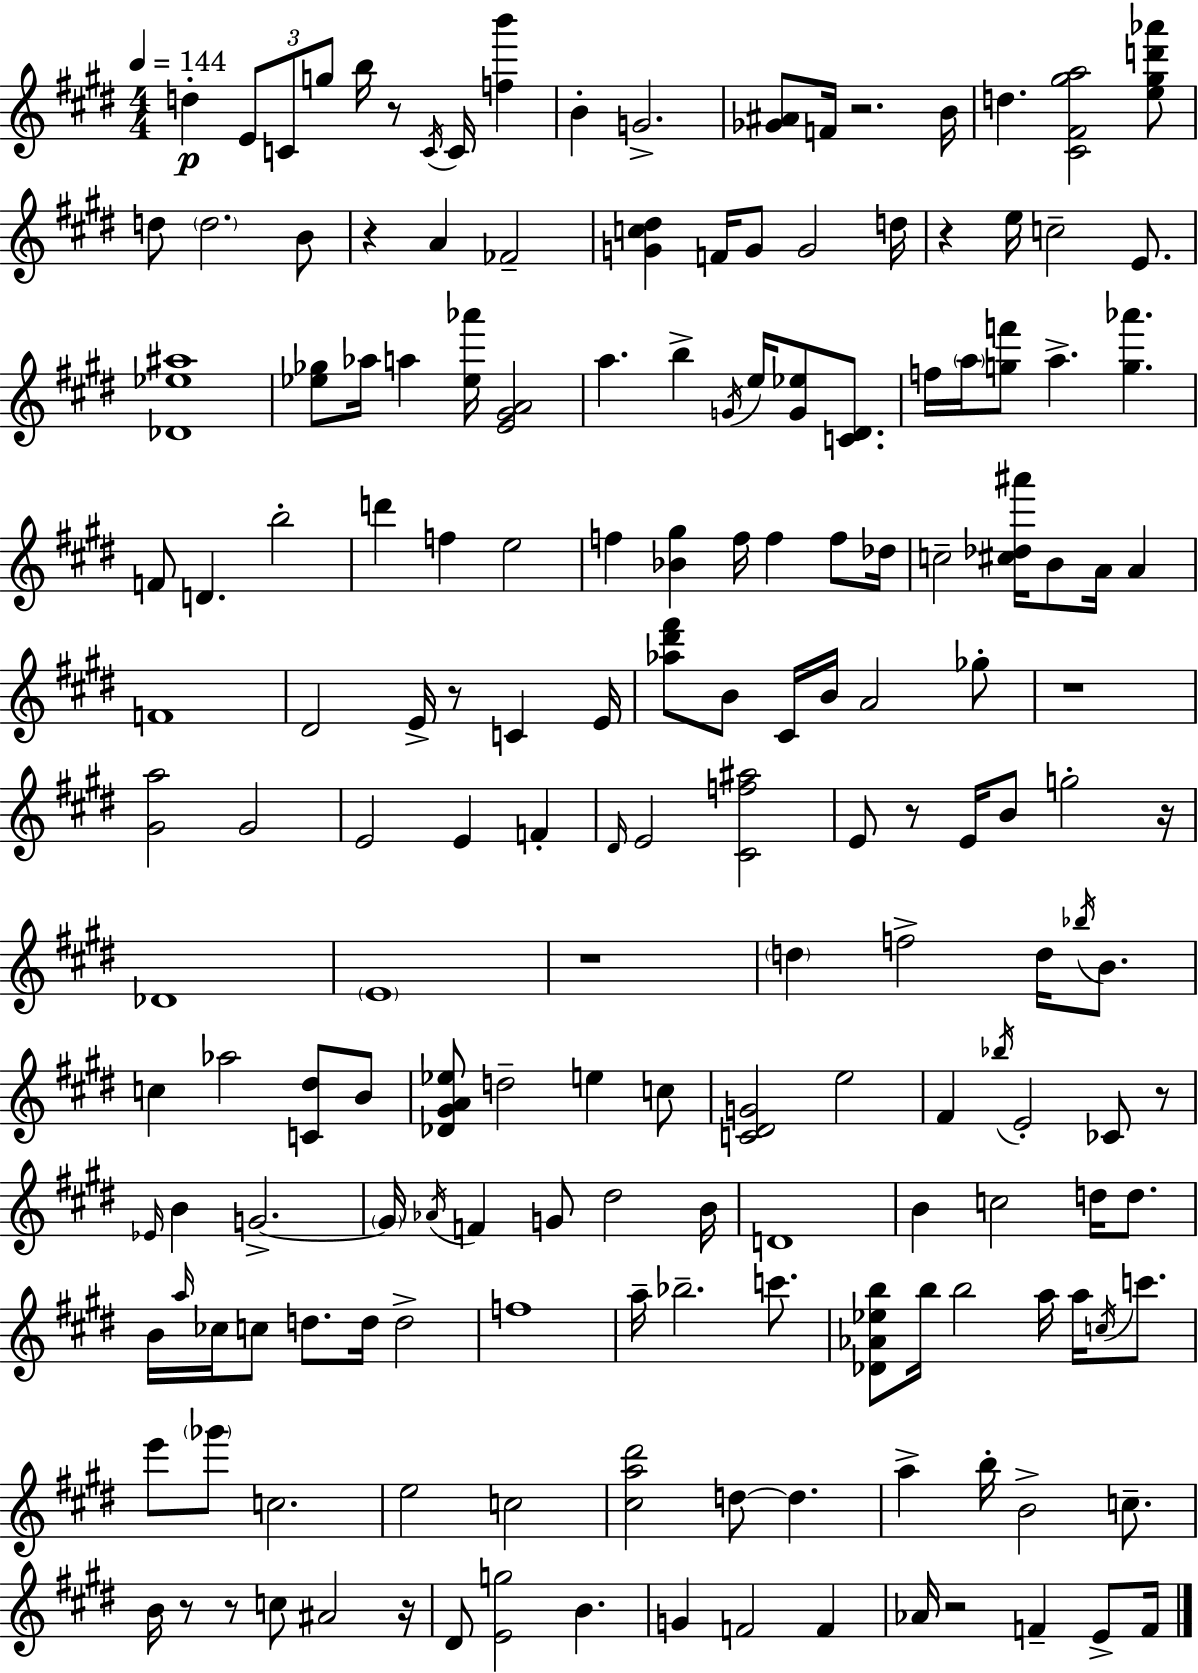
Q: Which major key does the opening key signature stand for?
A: E major